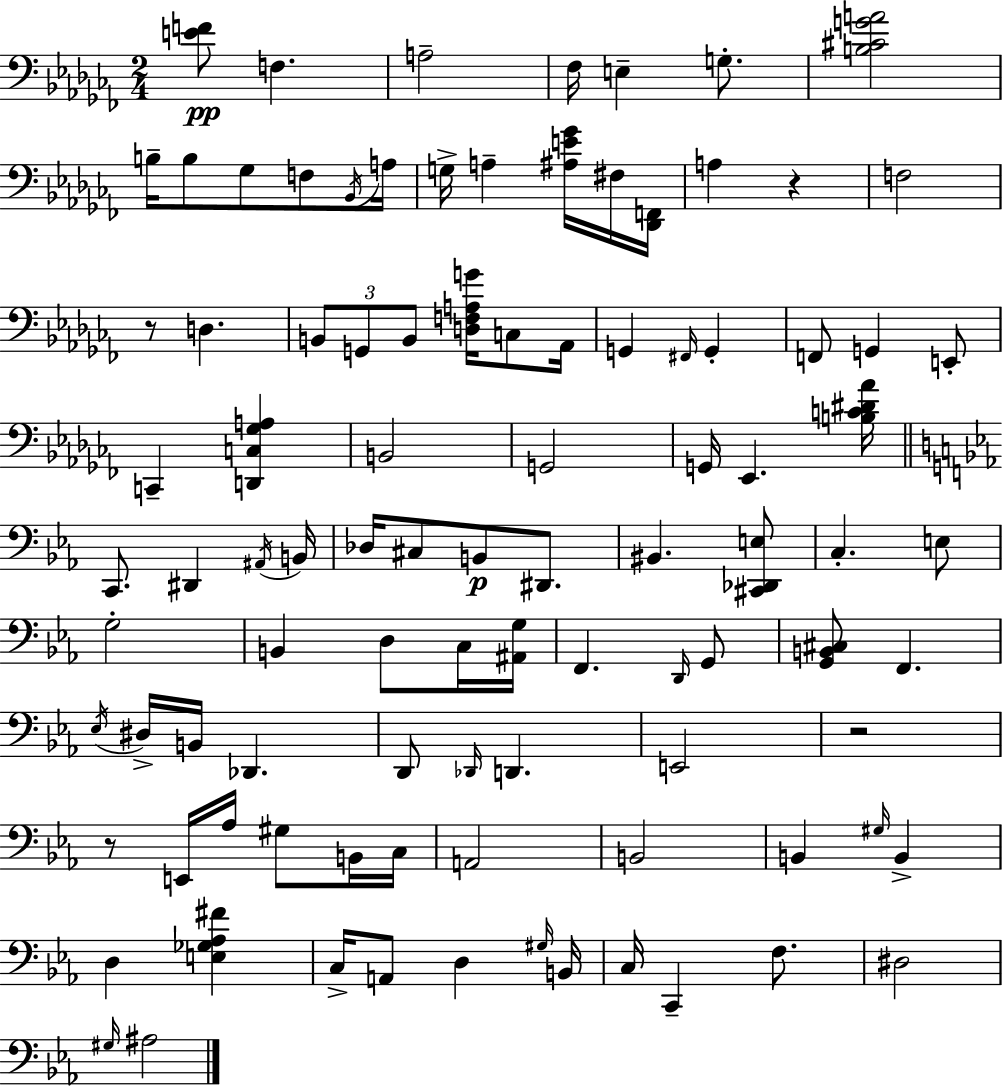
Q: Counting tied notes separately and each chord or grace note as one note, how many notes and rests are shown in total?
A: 97